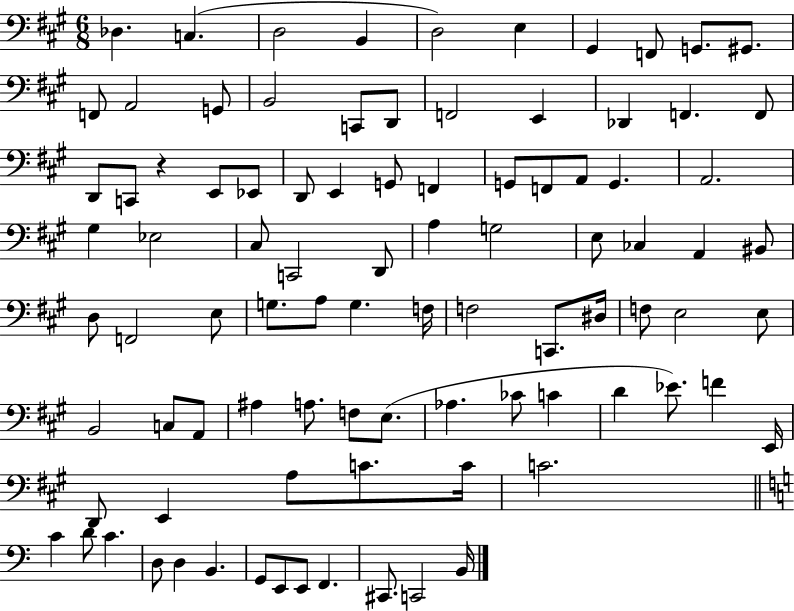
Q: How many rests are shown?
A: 1